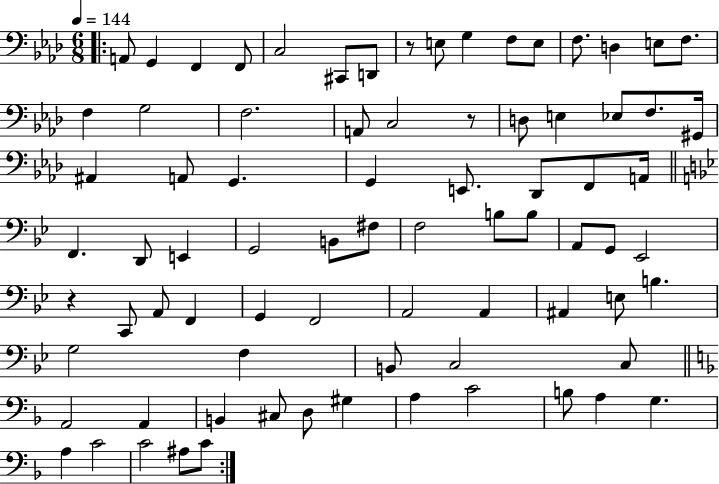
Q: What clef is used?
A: bass